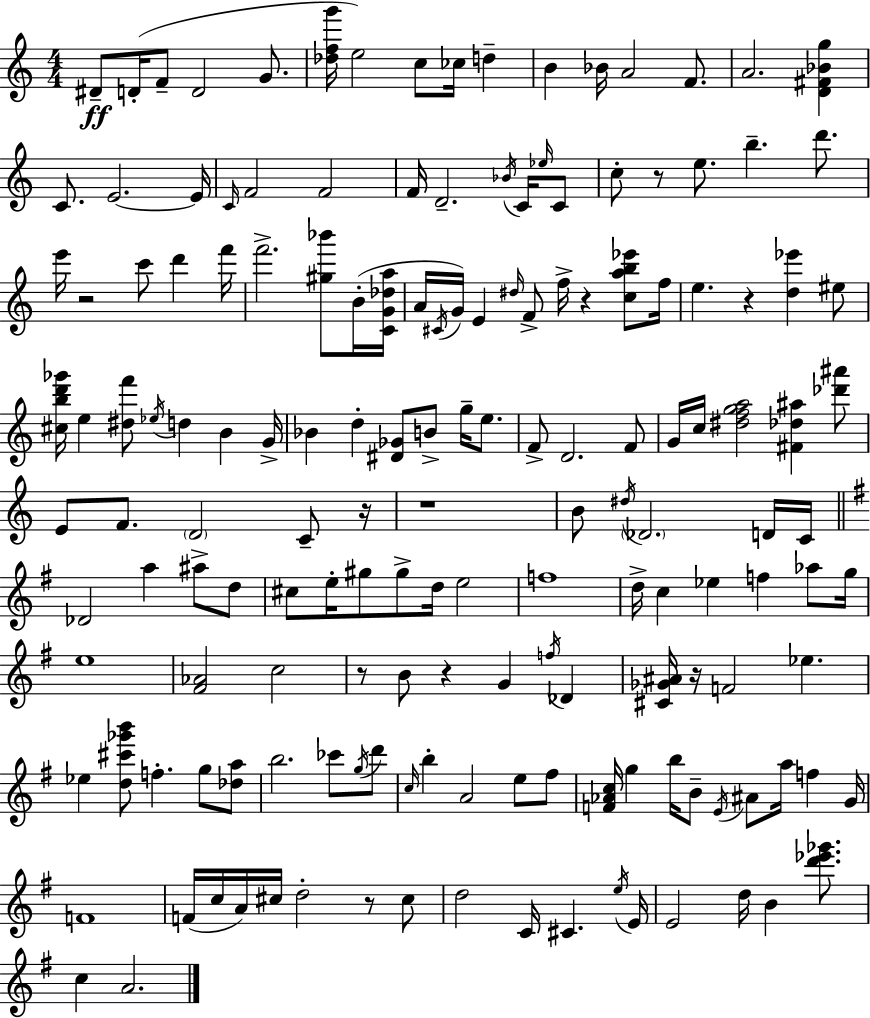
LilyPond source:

{
  \clef treble
  \numericTimeSignature
  \time 4/4
  \key a \minor
  dis'8--\ff d'16-.( f'8-- d'2 g'8. | <des'' f'' g'''>16 e''2) c''8 ces''16 d''4-- | b'4 bes'16 a'2 f'8. | a'2. <d' fis' bes' g''>4 | \break c'8. e'2.~ e'16 | \grace { c'16 } f'2 f'2 | f'16 d'2.-- \acciaccatura { bes'16 } c'16 \grace { ees''16 } c'8 | c''8-. r8 e''8. b''4.-- d'''8. | \break e'''16 r2 c'''8 d'''4 f'''16 | f'''2.-> <gis'' bes'''>8 b'16-.( <c' g' des'' a''>16 | a'16 \acciaccatura { cis'16 }) g'16 e'4 \grace { dis''16 } f'8-> f''16-> r4 <c'' a'' b'' ees'''>8 f''16 | e''4. r4 <d'' ees'''>4 eis''8 | \break <cis'' b'' d''' ges'''>16 e''4 <dis'' f'''>8 \acciaccatura { ees''16 } d''4 b'4 g'16-> | bes'4 d''4-. <dis' ges'>8 b'8-> g''16-- e''8. | f'8-> d'2. f'8 | g'16 c''16 <dis'' f'' g'' a''>2 <fis' des'' ais''>4 <des''' ais'''>8 | \break e'8 f'8. \parenthesize d'2 c'8-- r16 | r1 | b'8 \acciaccatura { dis''16 } \parenthesize des'2. d'16 c'16 | \bar "||" \break \key g \major des'2 a''4 ais''8-> d''8 | cis''8 e''16-. gis''8 gis''8-> d''16 e''2 | f''1 | d''16-> c''4 ees''4 f''4 aes''8 g''16 | \break e''1 | <fis' aes'>2 c''2 | r8 b'8 r4 g'4 \acciaccatura { f''16 } des'4 | <cis' ges' ais'>16 r16 f'2 ees''4. | \break ees''4 <d'' cis''' ges''' b'''>8 f''4.-. g''8 <des'' a''>8 | b''2. ces'''8 \acciaccatura { g''16 } d'''8 | \grace { c''16 } b''4-. a'2 e''8 fis''8 | <f' aes' c''>16 g''4 b''16 b'8-- \acciaccatura { e'16 } ais'8 a''16 f''4 g'16 | \break f'1 | f'16( c''16 a'16) cis''16 d''2-. r8 cis''8 | d''2 c'16 cis'4. \acciaccatura { e''16 } e'16 | e'2 d''16 b'4 <d''' ees''' ges'''>8. | \break c''4 a'2. | \bar "|."
}